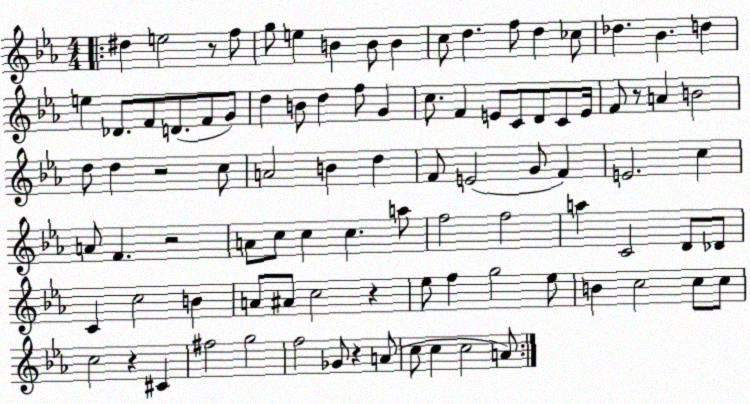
X:1
T:
M:4/4
L:1/8
K:Eb
|: ^d2 =e4 z f | g =e2 =B2 =B =B2 | c d3 f d2 _c | _d3 B3 =d2 |
=e2 _D3/2 F (=D3/2 F G) | d2 =B d2 f G2 | c3/2 F2 =E C D C =E/2 | F z =A2 =B4 |
d d2 z4 c | =A4 =B2 d2 | F (=E4 G F2) | =E6 c2 |
=A F3 z4 | =A c c2 c3 =a | f4 f4 | =a2 C4 D _D |
C2 c4 =B2 | =A ^A c4 z2 | e f2 g4 e | =B2 c4 c c |
c4 z2 ^C2 | ^f4 g4 | f4 _G z2 (=A | c c2 c4 =A) :|